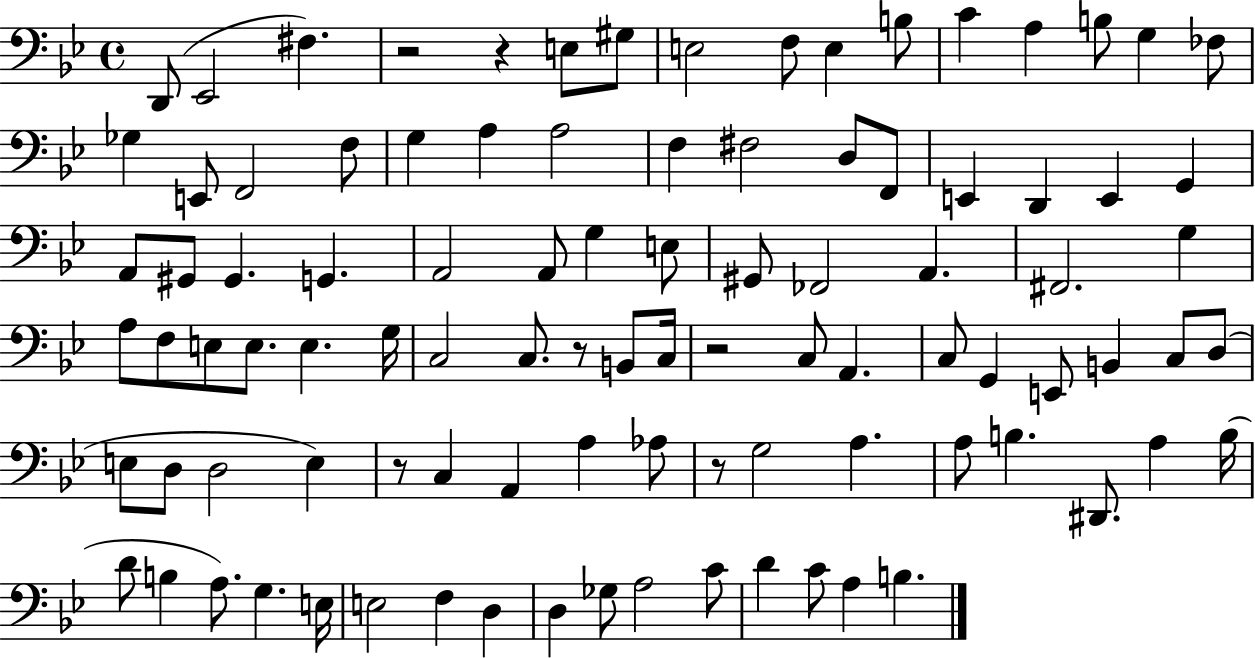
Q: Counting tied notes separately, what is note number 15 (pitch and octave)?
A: Gb3